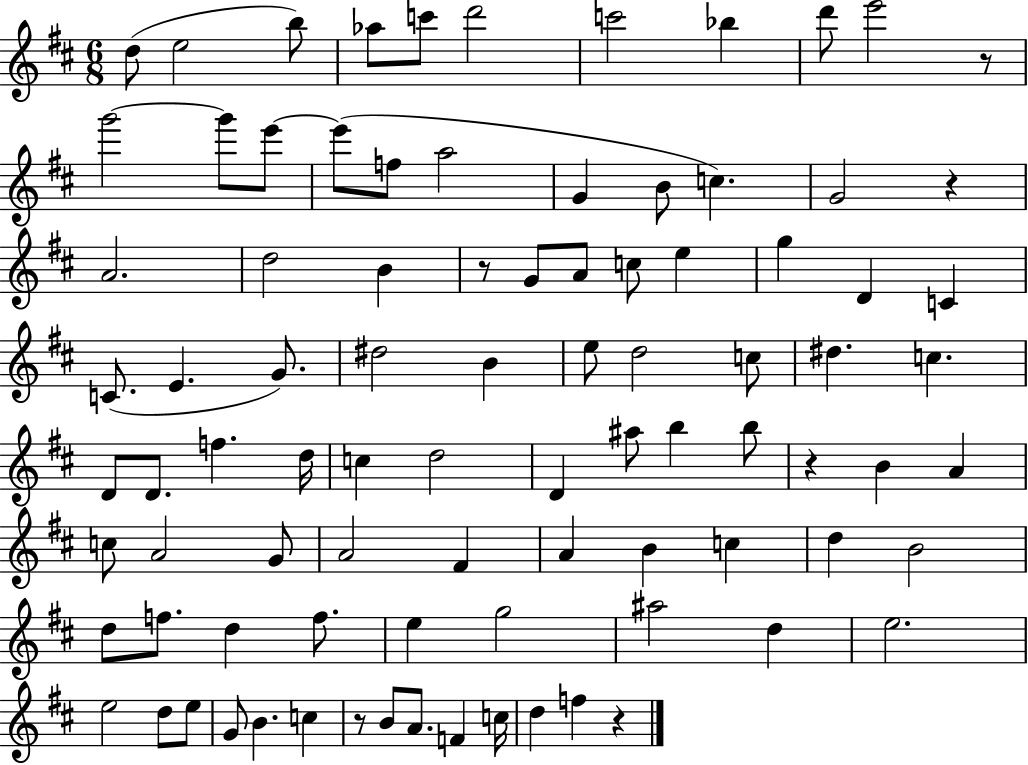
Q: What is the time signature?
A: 6/8